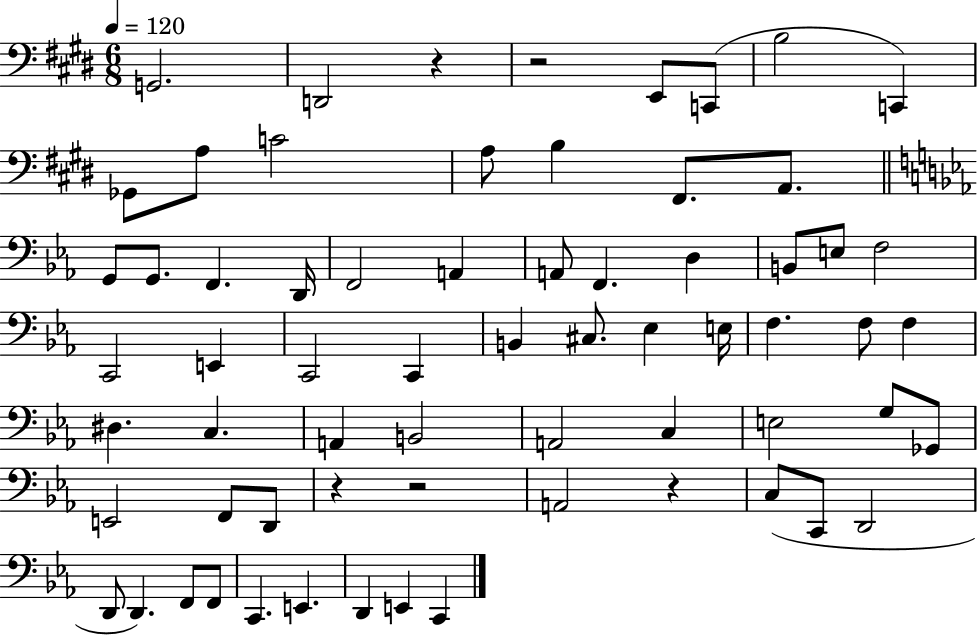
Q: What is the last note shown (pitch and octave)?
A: C2